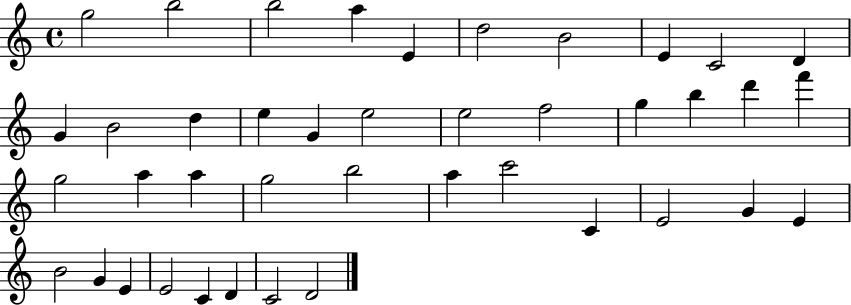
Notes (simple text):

G5/h B5/h B5/h A5/q E4/q D5/h B4/h E4/q C4/h D4/q G4/q B4/h D5/q E5/q G4/q E5/h E5/h F5/h G5/q B5/q D6/q F6/q G5/h A5/q A5/q G5/h B5/h A5/q C6/h C4/q E4/h G4/q E4/q B4/h G4/q E4/q E4/h C4/q D4/q C4/h D4/h